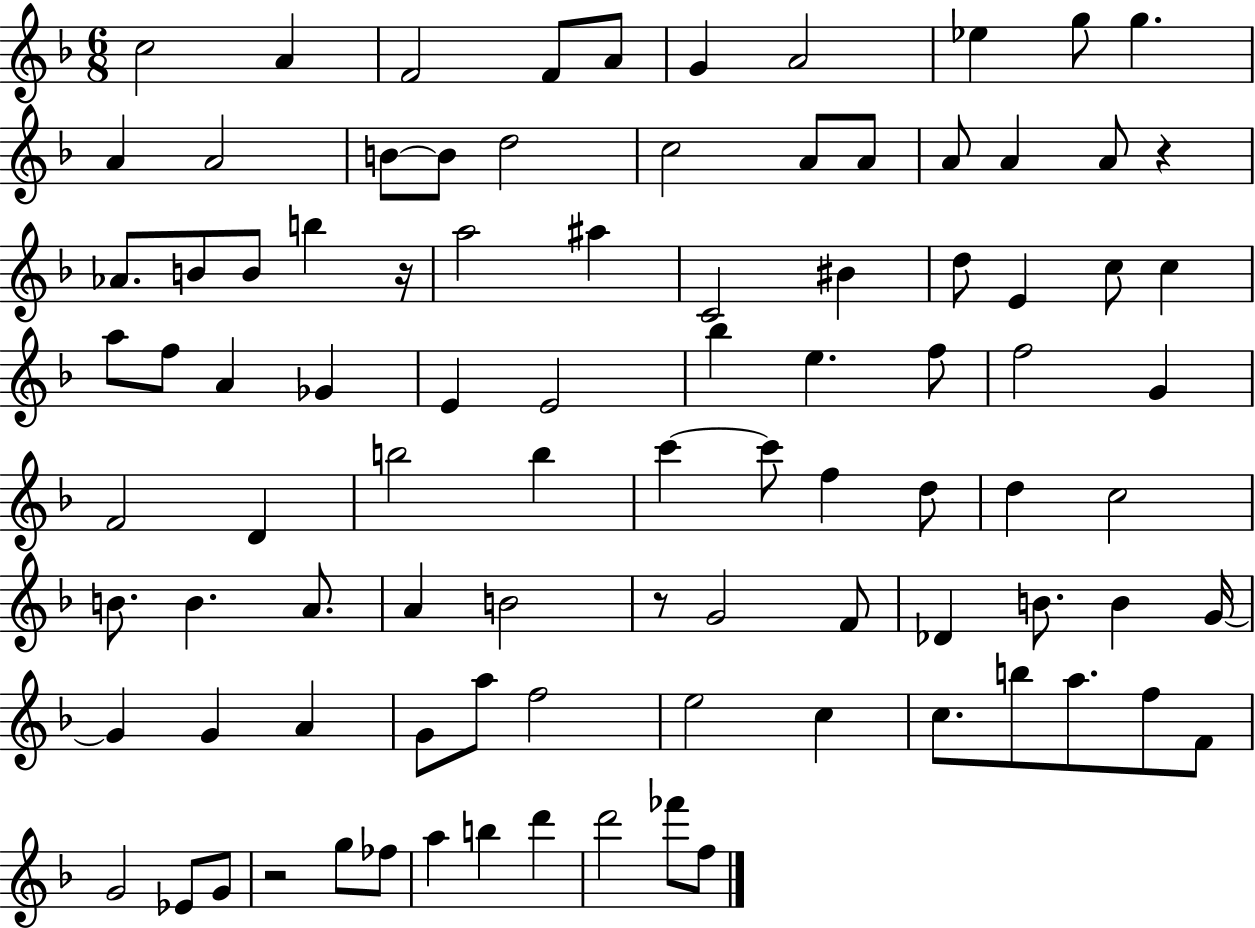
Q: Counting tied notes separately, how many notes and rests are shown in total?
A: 93